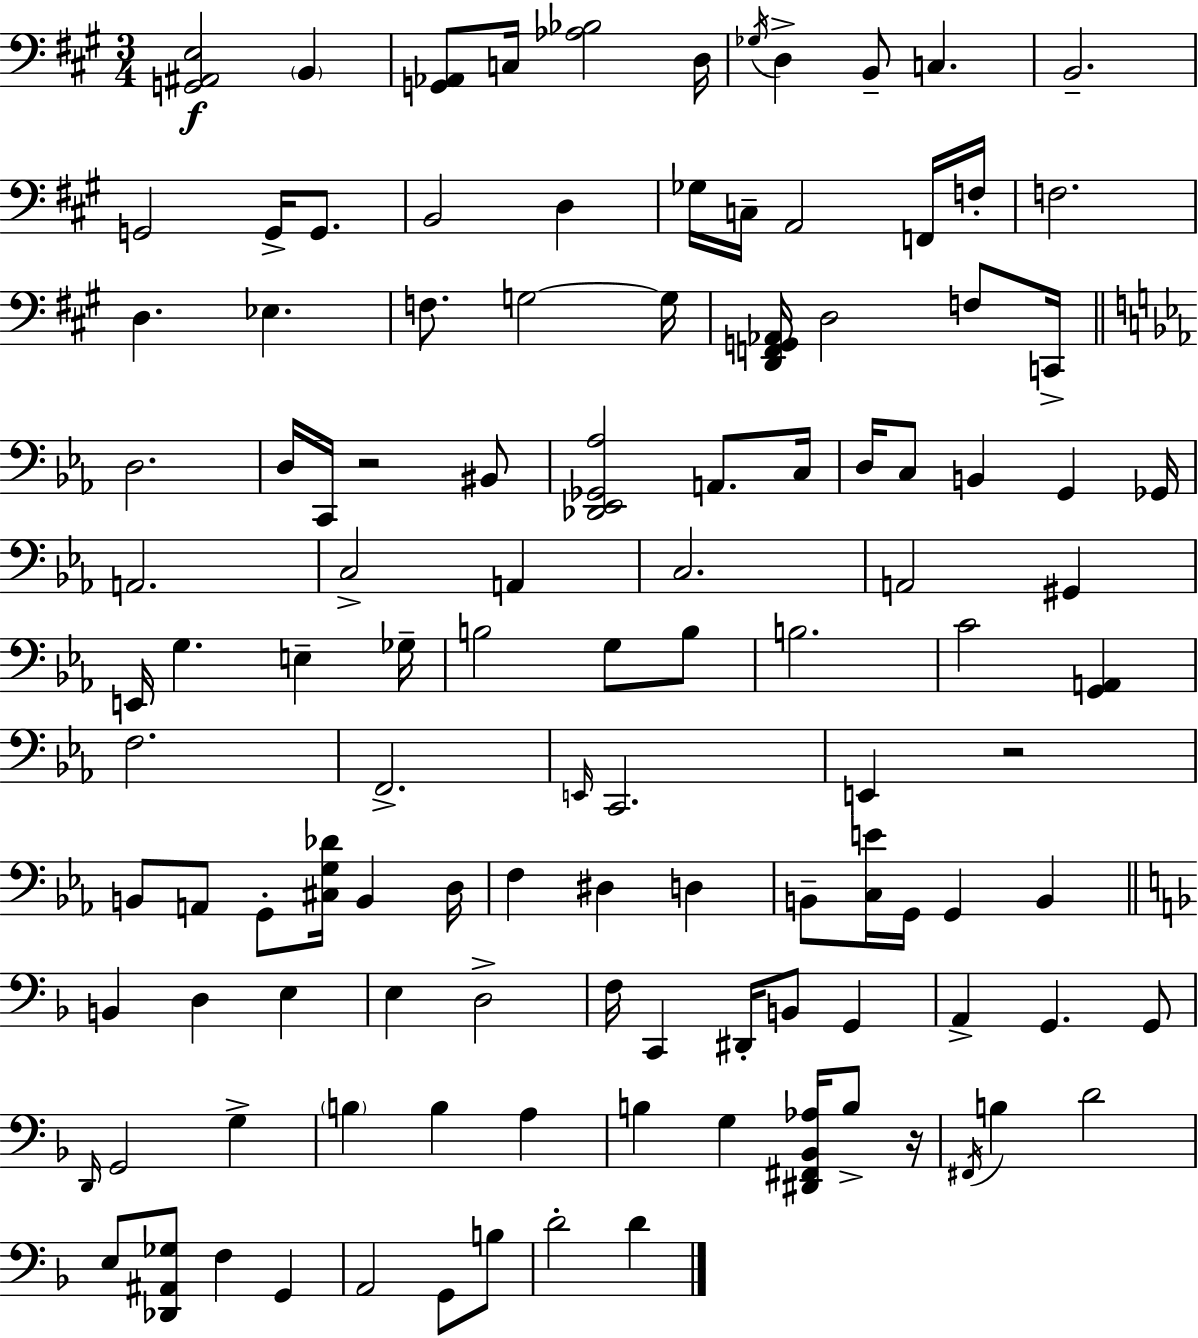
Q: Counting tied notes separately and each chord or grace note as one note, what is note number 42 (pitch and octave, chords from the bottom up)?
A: G2